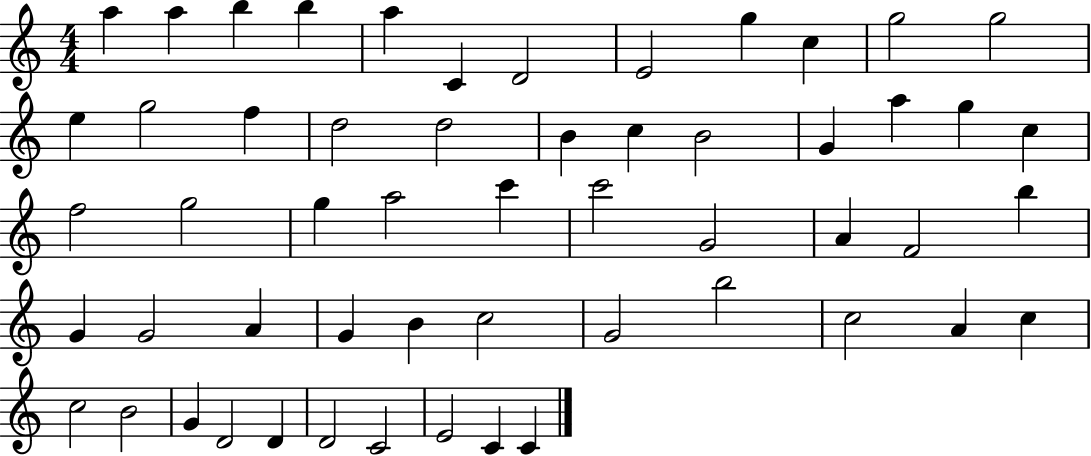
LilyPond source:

{
  \clef treble
  \numericTimeSignature
  \time 4/4
  \key c \major
  a''4 a''4 b''4 b''4 | a''4 c'4 d'2 | e'2 g''4 c''4 | g''2 g''2 | \break e''4 g''2 f''4 | d''2 d''2 | b'4 c''4 b'2 | g'4 a''4 g''4 c''4 | \break f''2 g''2 | g''4 a''2 c'''4 | c'''2 g'2 | a'4 f'2 b''4 | \break g'4 g'2 a'4 | g'4 b'4 c''2 | g'2 b''2 | c''2 a'4 c''4 | \break c''2 b'2 | g'4 d'2 d'4 | d'2 c'2 | e'2 c'4 c'4 | \break \bar "|."
}